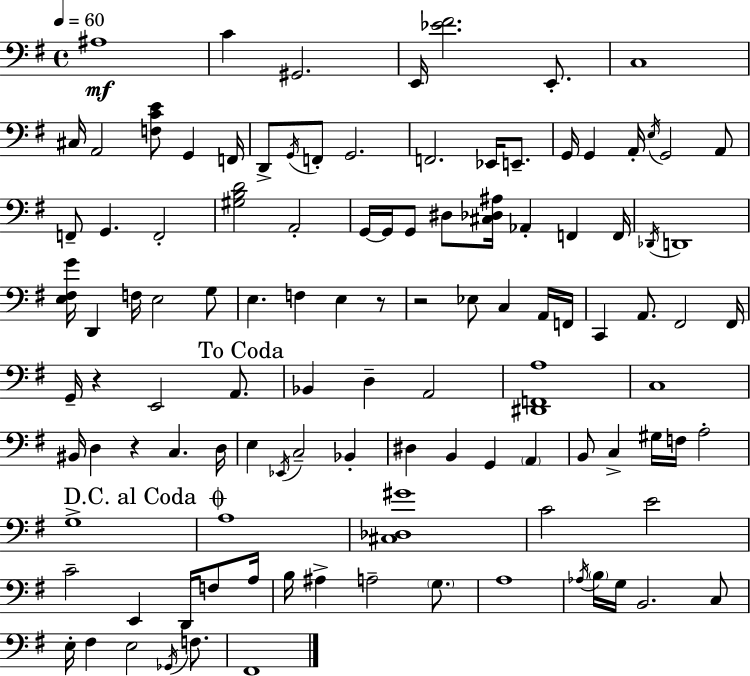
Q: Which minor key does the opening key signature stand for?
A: E minor